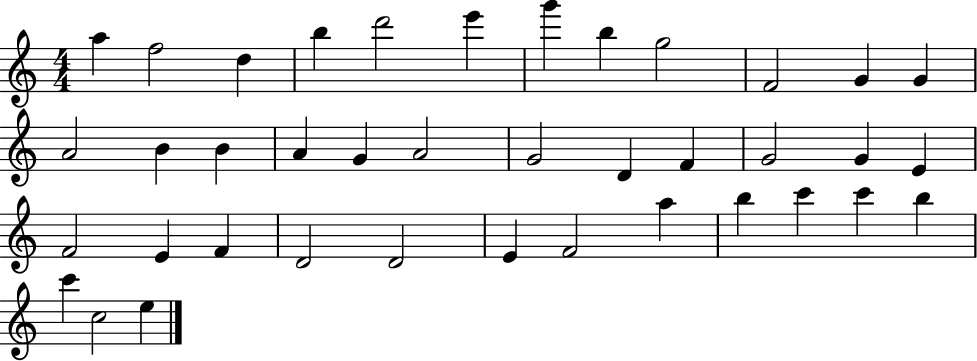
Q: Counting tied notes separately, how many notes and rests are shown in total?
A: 39